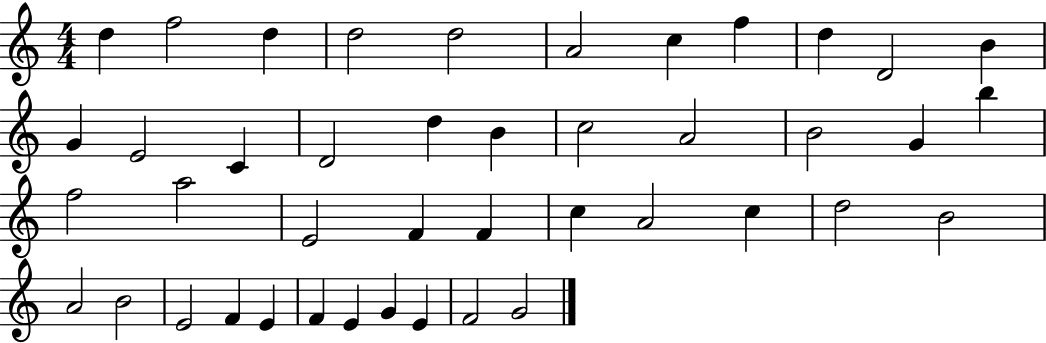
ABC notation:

X:1
T:
M:4/4
L:1/8
K:C
d2 f4 d2 | d4 d4 | A4 c2 f2 | d2 D4 B2 |
G2 E4 C2 | D4 d2 B2 | c4 A4 | B4 G2 b2 |
f4 a4 | E4 F2 F2 | c2 A4 c2 | d4 B4 |
A4 B4 | E4 F2 E2 | F2 E2 G2 E2 | F4 G4 |]